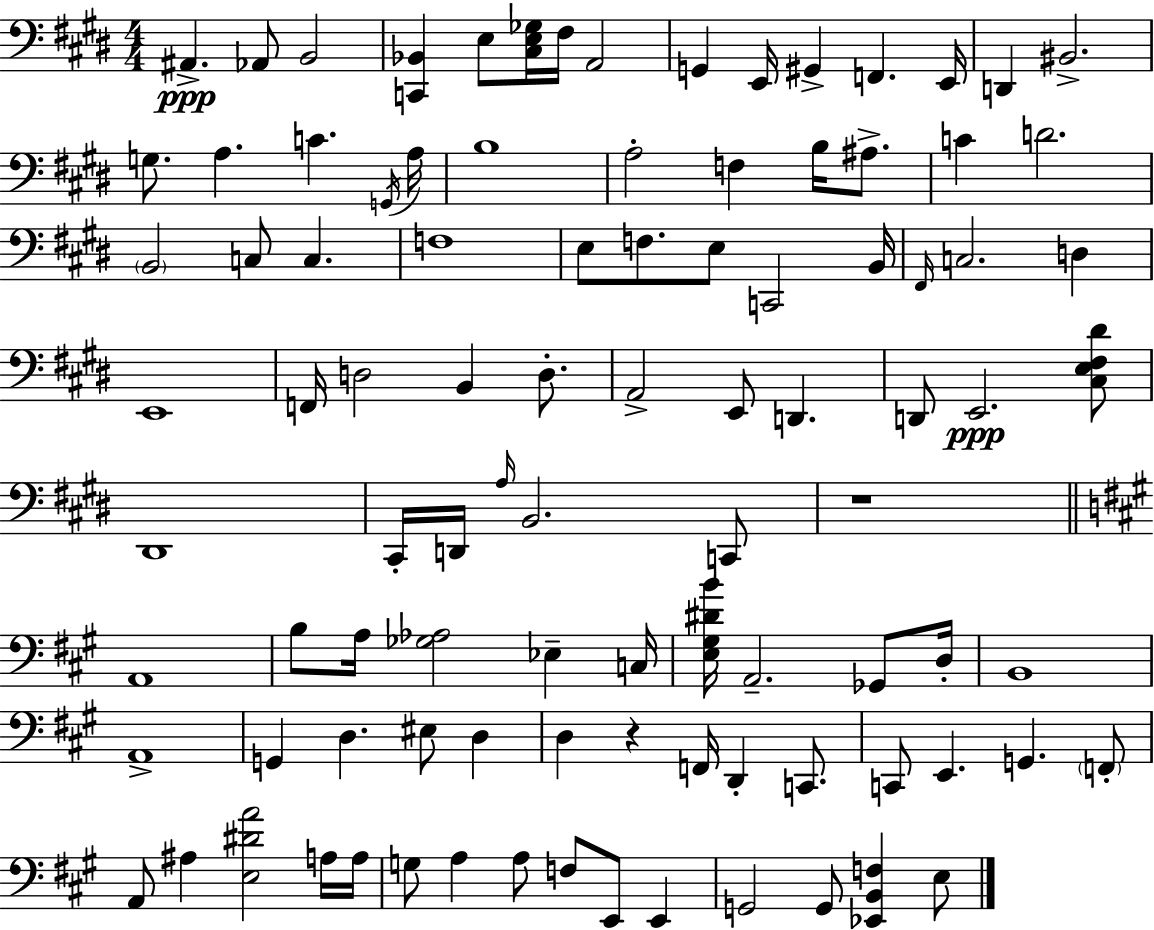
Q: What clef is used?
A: bass